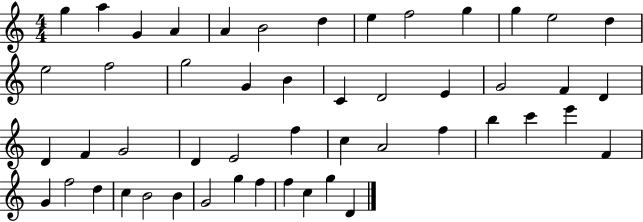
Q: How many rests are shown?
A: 0